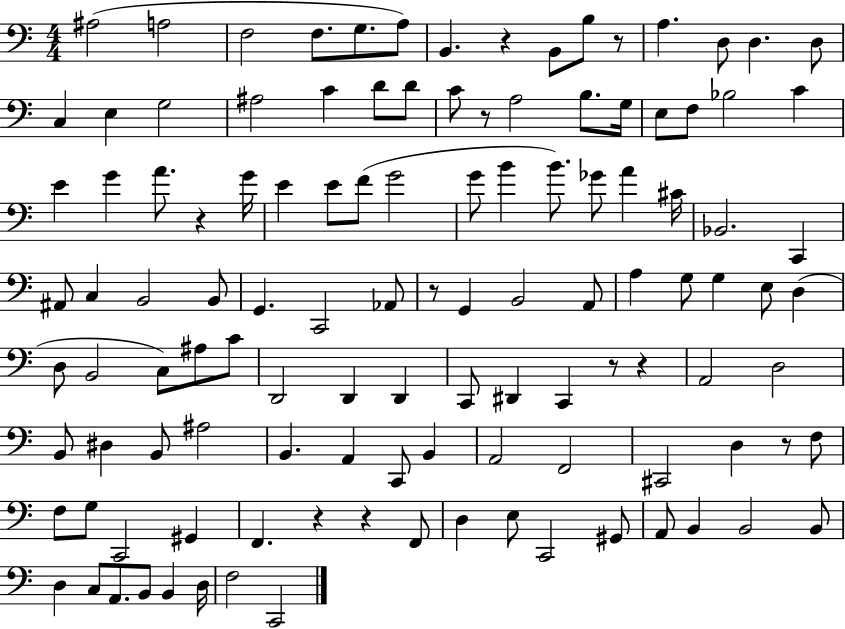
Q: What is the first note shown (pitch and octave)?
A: A#3